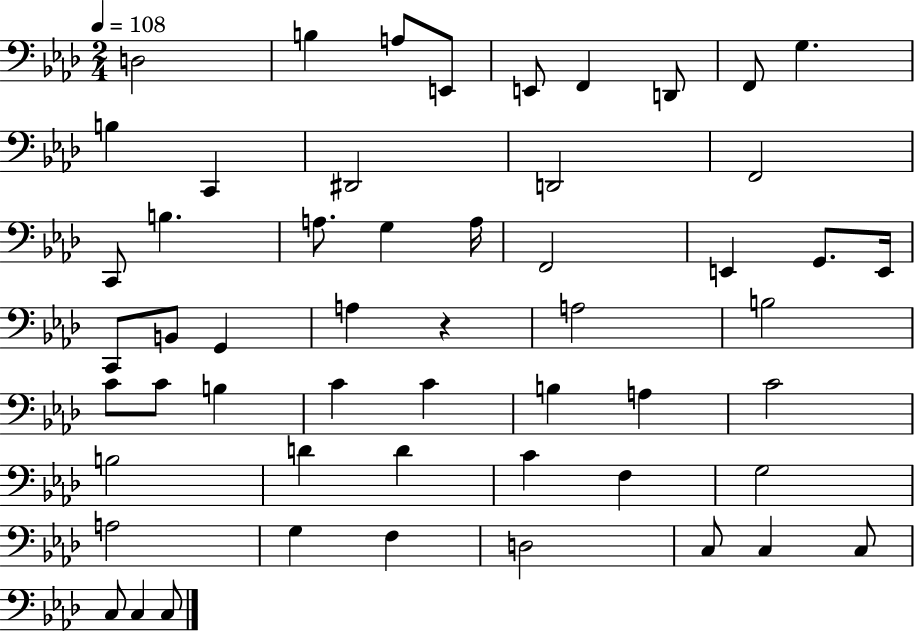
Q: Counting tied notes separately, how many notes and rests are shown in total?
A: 54